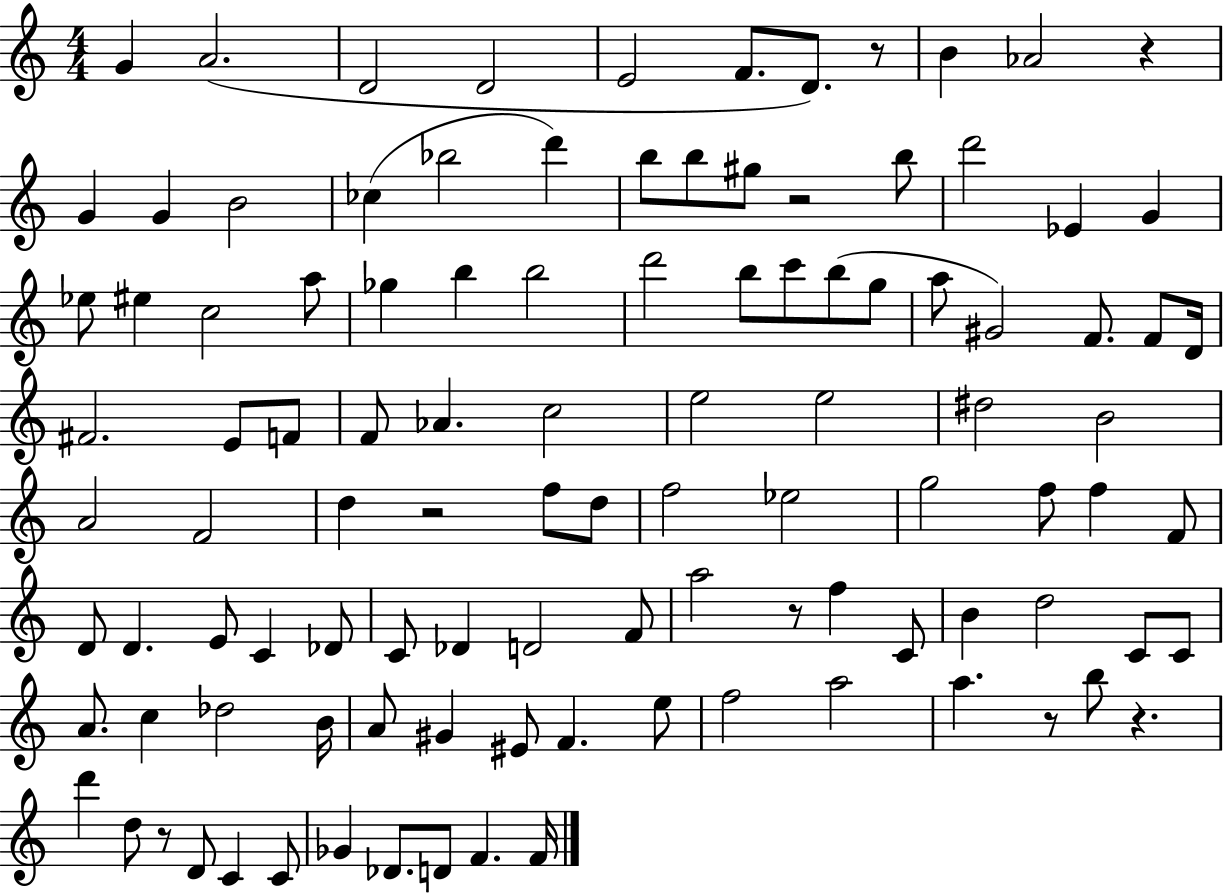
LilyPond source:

{
  \clef treble
  \numericTimeSignature
  \time 4/4
  \key c \major
  g'4 a'2.( | d'2 d'2 | e'2 f'8. d'8.) r8 | b'4 aes'2 r4 | \break g'4 g'4 b'2 | ces''4( bes''2 d'''4) | b''8 b''8 gis''8 r2 b''8 | d'''2 ees'4 g'4 | \break ees''8 eis''4 c''2 a''8 | ges''4 b''4 b''2 | d'''2 b''8 c'''8 b''8( g''8 | a''8 gis'2) f'8. f'8 d'16 | \break fis'2. e'8 f'8 | f'8 aes'4. c''2 | e''2 e''2 | dis''2 b'2 | \break a'2 f'2 | d''4 r2 f''8 d''8 | f''2 ees''2 | g''2 f''8 f''4 f'8 | \break d'8 d'4. e'8 c'4 des'8 | c'8 des'4 d'2 f'8 | a''2 r8 f''4 c'8 | b'4 d''2 c'8 c'8 | \break a'8. c''4 des''2 b'16 | a'8 gis'4 eis'8 f'4. e''8 | f''2 a''2 | a''4. r8 b''8 r4. | \break d'''4 d''8 r8 d'8 c'4 c'8 | ges'4 des'8. d'8 f'4. f'16 | \bar "|."
}